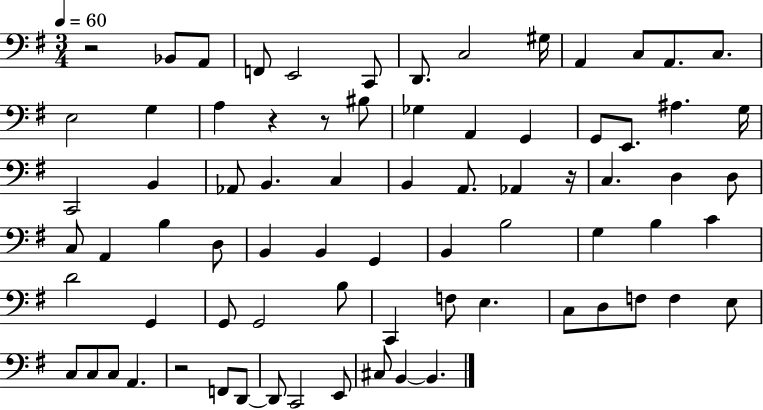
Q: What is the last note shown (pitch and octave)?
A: B2